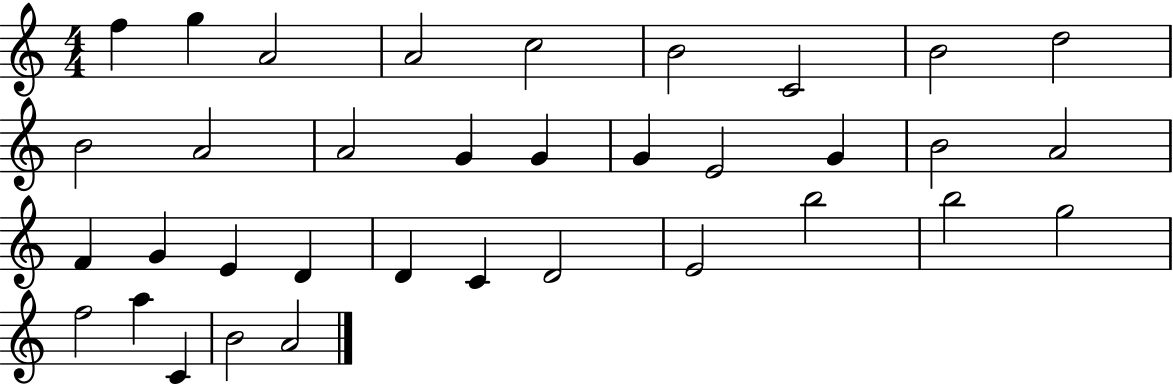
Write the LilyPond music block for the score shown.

{
  \clef treble
  \numericTimeSignature
  \time 4/4
  \key c \major
  f''4 g''4 a'2 | a'2 c''2 | b'2 c'2 | b'2 d''2 | \break b'2 a'2 | a'2 g'4 g'4 | g'4 e'2 g'4 | b'2 a'2 | \break f'4 g'4 e'4 d'4 | d'4 c'4 d'2 | e'2 b''2 | b''2 g''2 | \break f''2 a''4 c'4 | b'2 a'2 | \bar "|."
}